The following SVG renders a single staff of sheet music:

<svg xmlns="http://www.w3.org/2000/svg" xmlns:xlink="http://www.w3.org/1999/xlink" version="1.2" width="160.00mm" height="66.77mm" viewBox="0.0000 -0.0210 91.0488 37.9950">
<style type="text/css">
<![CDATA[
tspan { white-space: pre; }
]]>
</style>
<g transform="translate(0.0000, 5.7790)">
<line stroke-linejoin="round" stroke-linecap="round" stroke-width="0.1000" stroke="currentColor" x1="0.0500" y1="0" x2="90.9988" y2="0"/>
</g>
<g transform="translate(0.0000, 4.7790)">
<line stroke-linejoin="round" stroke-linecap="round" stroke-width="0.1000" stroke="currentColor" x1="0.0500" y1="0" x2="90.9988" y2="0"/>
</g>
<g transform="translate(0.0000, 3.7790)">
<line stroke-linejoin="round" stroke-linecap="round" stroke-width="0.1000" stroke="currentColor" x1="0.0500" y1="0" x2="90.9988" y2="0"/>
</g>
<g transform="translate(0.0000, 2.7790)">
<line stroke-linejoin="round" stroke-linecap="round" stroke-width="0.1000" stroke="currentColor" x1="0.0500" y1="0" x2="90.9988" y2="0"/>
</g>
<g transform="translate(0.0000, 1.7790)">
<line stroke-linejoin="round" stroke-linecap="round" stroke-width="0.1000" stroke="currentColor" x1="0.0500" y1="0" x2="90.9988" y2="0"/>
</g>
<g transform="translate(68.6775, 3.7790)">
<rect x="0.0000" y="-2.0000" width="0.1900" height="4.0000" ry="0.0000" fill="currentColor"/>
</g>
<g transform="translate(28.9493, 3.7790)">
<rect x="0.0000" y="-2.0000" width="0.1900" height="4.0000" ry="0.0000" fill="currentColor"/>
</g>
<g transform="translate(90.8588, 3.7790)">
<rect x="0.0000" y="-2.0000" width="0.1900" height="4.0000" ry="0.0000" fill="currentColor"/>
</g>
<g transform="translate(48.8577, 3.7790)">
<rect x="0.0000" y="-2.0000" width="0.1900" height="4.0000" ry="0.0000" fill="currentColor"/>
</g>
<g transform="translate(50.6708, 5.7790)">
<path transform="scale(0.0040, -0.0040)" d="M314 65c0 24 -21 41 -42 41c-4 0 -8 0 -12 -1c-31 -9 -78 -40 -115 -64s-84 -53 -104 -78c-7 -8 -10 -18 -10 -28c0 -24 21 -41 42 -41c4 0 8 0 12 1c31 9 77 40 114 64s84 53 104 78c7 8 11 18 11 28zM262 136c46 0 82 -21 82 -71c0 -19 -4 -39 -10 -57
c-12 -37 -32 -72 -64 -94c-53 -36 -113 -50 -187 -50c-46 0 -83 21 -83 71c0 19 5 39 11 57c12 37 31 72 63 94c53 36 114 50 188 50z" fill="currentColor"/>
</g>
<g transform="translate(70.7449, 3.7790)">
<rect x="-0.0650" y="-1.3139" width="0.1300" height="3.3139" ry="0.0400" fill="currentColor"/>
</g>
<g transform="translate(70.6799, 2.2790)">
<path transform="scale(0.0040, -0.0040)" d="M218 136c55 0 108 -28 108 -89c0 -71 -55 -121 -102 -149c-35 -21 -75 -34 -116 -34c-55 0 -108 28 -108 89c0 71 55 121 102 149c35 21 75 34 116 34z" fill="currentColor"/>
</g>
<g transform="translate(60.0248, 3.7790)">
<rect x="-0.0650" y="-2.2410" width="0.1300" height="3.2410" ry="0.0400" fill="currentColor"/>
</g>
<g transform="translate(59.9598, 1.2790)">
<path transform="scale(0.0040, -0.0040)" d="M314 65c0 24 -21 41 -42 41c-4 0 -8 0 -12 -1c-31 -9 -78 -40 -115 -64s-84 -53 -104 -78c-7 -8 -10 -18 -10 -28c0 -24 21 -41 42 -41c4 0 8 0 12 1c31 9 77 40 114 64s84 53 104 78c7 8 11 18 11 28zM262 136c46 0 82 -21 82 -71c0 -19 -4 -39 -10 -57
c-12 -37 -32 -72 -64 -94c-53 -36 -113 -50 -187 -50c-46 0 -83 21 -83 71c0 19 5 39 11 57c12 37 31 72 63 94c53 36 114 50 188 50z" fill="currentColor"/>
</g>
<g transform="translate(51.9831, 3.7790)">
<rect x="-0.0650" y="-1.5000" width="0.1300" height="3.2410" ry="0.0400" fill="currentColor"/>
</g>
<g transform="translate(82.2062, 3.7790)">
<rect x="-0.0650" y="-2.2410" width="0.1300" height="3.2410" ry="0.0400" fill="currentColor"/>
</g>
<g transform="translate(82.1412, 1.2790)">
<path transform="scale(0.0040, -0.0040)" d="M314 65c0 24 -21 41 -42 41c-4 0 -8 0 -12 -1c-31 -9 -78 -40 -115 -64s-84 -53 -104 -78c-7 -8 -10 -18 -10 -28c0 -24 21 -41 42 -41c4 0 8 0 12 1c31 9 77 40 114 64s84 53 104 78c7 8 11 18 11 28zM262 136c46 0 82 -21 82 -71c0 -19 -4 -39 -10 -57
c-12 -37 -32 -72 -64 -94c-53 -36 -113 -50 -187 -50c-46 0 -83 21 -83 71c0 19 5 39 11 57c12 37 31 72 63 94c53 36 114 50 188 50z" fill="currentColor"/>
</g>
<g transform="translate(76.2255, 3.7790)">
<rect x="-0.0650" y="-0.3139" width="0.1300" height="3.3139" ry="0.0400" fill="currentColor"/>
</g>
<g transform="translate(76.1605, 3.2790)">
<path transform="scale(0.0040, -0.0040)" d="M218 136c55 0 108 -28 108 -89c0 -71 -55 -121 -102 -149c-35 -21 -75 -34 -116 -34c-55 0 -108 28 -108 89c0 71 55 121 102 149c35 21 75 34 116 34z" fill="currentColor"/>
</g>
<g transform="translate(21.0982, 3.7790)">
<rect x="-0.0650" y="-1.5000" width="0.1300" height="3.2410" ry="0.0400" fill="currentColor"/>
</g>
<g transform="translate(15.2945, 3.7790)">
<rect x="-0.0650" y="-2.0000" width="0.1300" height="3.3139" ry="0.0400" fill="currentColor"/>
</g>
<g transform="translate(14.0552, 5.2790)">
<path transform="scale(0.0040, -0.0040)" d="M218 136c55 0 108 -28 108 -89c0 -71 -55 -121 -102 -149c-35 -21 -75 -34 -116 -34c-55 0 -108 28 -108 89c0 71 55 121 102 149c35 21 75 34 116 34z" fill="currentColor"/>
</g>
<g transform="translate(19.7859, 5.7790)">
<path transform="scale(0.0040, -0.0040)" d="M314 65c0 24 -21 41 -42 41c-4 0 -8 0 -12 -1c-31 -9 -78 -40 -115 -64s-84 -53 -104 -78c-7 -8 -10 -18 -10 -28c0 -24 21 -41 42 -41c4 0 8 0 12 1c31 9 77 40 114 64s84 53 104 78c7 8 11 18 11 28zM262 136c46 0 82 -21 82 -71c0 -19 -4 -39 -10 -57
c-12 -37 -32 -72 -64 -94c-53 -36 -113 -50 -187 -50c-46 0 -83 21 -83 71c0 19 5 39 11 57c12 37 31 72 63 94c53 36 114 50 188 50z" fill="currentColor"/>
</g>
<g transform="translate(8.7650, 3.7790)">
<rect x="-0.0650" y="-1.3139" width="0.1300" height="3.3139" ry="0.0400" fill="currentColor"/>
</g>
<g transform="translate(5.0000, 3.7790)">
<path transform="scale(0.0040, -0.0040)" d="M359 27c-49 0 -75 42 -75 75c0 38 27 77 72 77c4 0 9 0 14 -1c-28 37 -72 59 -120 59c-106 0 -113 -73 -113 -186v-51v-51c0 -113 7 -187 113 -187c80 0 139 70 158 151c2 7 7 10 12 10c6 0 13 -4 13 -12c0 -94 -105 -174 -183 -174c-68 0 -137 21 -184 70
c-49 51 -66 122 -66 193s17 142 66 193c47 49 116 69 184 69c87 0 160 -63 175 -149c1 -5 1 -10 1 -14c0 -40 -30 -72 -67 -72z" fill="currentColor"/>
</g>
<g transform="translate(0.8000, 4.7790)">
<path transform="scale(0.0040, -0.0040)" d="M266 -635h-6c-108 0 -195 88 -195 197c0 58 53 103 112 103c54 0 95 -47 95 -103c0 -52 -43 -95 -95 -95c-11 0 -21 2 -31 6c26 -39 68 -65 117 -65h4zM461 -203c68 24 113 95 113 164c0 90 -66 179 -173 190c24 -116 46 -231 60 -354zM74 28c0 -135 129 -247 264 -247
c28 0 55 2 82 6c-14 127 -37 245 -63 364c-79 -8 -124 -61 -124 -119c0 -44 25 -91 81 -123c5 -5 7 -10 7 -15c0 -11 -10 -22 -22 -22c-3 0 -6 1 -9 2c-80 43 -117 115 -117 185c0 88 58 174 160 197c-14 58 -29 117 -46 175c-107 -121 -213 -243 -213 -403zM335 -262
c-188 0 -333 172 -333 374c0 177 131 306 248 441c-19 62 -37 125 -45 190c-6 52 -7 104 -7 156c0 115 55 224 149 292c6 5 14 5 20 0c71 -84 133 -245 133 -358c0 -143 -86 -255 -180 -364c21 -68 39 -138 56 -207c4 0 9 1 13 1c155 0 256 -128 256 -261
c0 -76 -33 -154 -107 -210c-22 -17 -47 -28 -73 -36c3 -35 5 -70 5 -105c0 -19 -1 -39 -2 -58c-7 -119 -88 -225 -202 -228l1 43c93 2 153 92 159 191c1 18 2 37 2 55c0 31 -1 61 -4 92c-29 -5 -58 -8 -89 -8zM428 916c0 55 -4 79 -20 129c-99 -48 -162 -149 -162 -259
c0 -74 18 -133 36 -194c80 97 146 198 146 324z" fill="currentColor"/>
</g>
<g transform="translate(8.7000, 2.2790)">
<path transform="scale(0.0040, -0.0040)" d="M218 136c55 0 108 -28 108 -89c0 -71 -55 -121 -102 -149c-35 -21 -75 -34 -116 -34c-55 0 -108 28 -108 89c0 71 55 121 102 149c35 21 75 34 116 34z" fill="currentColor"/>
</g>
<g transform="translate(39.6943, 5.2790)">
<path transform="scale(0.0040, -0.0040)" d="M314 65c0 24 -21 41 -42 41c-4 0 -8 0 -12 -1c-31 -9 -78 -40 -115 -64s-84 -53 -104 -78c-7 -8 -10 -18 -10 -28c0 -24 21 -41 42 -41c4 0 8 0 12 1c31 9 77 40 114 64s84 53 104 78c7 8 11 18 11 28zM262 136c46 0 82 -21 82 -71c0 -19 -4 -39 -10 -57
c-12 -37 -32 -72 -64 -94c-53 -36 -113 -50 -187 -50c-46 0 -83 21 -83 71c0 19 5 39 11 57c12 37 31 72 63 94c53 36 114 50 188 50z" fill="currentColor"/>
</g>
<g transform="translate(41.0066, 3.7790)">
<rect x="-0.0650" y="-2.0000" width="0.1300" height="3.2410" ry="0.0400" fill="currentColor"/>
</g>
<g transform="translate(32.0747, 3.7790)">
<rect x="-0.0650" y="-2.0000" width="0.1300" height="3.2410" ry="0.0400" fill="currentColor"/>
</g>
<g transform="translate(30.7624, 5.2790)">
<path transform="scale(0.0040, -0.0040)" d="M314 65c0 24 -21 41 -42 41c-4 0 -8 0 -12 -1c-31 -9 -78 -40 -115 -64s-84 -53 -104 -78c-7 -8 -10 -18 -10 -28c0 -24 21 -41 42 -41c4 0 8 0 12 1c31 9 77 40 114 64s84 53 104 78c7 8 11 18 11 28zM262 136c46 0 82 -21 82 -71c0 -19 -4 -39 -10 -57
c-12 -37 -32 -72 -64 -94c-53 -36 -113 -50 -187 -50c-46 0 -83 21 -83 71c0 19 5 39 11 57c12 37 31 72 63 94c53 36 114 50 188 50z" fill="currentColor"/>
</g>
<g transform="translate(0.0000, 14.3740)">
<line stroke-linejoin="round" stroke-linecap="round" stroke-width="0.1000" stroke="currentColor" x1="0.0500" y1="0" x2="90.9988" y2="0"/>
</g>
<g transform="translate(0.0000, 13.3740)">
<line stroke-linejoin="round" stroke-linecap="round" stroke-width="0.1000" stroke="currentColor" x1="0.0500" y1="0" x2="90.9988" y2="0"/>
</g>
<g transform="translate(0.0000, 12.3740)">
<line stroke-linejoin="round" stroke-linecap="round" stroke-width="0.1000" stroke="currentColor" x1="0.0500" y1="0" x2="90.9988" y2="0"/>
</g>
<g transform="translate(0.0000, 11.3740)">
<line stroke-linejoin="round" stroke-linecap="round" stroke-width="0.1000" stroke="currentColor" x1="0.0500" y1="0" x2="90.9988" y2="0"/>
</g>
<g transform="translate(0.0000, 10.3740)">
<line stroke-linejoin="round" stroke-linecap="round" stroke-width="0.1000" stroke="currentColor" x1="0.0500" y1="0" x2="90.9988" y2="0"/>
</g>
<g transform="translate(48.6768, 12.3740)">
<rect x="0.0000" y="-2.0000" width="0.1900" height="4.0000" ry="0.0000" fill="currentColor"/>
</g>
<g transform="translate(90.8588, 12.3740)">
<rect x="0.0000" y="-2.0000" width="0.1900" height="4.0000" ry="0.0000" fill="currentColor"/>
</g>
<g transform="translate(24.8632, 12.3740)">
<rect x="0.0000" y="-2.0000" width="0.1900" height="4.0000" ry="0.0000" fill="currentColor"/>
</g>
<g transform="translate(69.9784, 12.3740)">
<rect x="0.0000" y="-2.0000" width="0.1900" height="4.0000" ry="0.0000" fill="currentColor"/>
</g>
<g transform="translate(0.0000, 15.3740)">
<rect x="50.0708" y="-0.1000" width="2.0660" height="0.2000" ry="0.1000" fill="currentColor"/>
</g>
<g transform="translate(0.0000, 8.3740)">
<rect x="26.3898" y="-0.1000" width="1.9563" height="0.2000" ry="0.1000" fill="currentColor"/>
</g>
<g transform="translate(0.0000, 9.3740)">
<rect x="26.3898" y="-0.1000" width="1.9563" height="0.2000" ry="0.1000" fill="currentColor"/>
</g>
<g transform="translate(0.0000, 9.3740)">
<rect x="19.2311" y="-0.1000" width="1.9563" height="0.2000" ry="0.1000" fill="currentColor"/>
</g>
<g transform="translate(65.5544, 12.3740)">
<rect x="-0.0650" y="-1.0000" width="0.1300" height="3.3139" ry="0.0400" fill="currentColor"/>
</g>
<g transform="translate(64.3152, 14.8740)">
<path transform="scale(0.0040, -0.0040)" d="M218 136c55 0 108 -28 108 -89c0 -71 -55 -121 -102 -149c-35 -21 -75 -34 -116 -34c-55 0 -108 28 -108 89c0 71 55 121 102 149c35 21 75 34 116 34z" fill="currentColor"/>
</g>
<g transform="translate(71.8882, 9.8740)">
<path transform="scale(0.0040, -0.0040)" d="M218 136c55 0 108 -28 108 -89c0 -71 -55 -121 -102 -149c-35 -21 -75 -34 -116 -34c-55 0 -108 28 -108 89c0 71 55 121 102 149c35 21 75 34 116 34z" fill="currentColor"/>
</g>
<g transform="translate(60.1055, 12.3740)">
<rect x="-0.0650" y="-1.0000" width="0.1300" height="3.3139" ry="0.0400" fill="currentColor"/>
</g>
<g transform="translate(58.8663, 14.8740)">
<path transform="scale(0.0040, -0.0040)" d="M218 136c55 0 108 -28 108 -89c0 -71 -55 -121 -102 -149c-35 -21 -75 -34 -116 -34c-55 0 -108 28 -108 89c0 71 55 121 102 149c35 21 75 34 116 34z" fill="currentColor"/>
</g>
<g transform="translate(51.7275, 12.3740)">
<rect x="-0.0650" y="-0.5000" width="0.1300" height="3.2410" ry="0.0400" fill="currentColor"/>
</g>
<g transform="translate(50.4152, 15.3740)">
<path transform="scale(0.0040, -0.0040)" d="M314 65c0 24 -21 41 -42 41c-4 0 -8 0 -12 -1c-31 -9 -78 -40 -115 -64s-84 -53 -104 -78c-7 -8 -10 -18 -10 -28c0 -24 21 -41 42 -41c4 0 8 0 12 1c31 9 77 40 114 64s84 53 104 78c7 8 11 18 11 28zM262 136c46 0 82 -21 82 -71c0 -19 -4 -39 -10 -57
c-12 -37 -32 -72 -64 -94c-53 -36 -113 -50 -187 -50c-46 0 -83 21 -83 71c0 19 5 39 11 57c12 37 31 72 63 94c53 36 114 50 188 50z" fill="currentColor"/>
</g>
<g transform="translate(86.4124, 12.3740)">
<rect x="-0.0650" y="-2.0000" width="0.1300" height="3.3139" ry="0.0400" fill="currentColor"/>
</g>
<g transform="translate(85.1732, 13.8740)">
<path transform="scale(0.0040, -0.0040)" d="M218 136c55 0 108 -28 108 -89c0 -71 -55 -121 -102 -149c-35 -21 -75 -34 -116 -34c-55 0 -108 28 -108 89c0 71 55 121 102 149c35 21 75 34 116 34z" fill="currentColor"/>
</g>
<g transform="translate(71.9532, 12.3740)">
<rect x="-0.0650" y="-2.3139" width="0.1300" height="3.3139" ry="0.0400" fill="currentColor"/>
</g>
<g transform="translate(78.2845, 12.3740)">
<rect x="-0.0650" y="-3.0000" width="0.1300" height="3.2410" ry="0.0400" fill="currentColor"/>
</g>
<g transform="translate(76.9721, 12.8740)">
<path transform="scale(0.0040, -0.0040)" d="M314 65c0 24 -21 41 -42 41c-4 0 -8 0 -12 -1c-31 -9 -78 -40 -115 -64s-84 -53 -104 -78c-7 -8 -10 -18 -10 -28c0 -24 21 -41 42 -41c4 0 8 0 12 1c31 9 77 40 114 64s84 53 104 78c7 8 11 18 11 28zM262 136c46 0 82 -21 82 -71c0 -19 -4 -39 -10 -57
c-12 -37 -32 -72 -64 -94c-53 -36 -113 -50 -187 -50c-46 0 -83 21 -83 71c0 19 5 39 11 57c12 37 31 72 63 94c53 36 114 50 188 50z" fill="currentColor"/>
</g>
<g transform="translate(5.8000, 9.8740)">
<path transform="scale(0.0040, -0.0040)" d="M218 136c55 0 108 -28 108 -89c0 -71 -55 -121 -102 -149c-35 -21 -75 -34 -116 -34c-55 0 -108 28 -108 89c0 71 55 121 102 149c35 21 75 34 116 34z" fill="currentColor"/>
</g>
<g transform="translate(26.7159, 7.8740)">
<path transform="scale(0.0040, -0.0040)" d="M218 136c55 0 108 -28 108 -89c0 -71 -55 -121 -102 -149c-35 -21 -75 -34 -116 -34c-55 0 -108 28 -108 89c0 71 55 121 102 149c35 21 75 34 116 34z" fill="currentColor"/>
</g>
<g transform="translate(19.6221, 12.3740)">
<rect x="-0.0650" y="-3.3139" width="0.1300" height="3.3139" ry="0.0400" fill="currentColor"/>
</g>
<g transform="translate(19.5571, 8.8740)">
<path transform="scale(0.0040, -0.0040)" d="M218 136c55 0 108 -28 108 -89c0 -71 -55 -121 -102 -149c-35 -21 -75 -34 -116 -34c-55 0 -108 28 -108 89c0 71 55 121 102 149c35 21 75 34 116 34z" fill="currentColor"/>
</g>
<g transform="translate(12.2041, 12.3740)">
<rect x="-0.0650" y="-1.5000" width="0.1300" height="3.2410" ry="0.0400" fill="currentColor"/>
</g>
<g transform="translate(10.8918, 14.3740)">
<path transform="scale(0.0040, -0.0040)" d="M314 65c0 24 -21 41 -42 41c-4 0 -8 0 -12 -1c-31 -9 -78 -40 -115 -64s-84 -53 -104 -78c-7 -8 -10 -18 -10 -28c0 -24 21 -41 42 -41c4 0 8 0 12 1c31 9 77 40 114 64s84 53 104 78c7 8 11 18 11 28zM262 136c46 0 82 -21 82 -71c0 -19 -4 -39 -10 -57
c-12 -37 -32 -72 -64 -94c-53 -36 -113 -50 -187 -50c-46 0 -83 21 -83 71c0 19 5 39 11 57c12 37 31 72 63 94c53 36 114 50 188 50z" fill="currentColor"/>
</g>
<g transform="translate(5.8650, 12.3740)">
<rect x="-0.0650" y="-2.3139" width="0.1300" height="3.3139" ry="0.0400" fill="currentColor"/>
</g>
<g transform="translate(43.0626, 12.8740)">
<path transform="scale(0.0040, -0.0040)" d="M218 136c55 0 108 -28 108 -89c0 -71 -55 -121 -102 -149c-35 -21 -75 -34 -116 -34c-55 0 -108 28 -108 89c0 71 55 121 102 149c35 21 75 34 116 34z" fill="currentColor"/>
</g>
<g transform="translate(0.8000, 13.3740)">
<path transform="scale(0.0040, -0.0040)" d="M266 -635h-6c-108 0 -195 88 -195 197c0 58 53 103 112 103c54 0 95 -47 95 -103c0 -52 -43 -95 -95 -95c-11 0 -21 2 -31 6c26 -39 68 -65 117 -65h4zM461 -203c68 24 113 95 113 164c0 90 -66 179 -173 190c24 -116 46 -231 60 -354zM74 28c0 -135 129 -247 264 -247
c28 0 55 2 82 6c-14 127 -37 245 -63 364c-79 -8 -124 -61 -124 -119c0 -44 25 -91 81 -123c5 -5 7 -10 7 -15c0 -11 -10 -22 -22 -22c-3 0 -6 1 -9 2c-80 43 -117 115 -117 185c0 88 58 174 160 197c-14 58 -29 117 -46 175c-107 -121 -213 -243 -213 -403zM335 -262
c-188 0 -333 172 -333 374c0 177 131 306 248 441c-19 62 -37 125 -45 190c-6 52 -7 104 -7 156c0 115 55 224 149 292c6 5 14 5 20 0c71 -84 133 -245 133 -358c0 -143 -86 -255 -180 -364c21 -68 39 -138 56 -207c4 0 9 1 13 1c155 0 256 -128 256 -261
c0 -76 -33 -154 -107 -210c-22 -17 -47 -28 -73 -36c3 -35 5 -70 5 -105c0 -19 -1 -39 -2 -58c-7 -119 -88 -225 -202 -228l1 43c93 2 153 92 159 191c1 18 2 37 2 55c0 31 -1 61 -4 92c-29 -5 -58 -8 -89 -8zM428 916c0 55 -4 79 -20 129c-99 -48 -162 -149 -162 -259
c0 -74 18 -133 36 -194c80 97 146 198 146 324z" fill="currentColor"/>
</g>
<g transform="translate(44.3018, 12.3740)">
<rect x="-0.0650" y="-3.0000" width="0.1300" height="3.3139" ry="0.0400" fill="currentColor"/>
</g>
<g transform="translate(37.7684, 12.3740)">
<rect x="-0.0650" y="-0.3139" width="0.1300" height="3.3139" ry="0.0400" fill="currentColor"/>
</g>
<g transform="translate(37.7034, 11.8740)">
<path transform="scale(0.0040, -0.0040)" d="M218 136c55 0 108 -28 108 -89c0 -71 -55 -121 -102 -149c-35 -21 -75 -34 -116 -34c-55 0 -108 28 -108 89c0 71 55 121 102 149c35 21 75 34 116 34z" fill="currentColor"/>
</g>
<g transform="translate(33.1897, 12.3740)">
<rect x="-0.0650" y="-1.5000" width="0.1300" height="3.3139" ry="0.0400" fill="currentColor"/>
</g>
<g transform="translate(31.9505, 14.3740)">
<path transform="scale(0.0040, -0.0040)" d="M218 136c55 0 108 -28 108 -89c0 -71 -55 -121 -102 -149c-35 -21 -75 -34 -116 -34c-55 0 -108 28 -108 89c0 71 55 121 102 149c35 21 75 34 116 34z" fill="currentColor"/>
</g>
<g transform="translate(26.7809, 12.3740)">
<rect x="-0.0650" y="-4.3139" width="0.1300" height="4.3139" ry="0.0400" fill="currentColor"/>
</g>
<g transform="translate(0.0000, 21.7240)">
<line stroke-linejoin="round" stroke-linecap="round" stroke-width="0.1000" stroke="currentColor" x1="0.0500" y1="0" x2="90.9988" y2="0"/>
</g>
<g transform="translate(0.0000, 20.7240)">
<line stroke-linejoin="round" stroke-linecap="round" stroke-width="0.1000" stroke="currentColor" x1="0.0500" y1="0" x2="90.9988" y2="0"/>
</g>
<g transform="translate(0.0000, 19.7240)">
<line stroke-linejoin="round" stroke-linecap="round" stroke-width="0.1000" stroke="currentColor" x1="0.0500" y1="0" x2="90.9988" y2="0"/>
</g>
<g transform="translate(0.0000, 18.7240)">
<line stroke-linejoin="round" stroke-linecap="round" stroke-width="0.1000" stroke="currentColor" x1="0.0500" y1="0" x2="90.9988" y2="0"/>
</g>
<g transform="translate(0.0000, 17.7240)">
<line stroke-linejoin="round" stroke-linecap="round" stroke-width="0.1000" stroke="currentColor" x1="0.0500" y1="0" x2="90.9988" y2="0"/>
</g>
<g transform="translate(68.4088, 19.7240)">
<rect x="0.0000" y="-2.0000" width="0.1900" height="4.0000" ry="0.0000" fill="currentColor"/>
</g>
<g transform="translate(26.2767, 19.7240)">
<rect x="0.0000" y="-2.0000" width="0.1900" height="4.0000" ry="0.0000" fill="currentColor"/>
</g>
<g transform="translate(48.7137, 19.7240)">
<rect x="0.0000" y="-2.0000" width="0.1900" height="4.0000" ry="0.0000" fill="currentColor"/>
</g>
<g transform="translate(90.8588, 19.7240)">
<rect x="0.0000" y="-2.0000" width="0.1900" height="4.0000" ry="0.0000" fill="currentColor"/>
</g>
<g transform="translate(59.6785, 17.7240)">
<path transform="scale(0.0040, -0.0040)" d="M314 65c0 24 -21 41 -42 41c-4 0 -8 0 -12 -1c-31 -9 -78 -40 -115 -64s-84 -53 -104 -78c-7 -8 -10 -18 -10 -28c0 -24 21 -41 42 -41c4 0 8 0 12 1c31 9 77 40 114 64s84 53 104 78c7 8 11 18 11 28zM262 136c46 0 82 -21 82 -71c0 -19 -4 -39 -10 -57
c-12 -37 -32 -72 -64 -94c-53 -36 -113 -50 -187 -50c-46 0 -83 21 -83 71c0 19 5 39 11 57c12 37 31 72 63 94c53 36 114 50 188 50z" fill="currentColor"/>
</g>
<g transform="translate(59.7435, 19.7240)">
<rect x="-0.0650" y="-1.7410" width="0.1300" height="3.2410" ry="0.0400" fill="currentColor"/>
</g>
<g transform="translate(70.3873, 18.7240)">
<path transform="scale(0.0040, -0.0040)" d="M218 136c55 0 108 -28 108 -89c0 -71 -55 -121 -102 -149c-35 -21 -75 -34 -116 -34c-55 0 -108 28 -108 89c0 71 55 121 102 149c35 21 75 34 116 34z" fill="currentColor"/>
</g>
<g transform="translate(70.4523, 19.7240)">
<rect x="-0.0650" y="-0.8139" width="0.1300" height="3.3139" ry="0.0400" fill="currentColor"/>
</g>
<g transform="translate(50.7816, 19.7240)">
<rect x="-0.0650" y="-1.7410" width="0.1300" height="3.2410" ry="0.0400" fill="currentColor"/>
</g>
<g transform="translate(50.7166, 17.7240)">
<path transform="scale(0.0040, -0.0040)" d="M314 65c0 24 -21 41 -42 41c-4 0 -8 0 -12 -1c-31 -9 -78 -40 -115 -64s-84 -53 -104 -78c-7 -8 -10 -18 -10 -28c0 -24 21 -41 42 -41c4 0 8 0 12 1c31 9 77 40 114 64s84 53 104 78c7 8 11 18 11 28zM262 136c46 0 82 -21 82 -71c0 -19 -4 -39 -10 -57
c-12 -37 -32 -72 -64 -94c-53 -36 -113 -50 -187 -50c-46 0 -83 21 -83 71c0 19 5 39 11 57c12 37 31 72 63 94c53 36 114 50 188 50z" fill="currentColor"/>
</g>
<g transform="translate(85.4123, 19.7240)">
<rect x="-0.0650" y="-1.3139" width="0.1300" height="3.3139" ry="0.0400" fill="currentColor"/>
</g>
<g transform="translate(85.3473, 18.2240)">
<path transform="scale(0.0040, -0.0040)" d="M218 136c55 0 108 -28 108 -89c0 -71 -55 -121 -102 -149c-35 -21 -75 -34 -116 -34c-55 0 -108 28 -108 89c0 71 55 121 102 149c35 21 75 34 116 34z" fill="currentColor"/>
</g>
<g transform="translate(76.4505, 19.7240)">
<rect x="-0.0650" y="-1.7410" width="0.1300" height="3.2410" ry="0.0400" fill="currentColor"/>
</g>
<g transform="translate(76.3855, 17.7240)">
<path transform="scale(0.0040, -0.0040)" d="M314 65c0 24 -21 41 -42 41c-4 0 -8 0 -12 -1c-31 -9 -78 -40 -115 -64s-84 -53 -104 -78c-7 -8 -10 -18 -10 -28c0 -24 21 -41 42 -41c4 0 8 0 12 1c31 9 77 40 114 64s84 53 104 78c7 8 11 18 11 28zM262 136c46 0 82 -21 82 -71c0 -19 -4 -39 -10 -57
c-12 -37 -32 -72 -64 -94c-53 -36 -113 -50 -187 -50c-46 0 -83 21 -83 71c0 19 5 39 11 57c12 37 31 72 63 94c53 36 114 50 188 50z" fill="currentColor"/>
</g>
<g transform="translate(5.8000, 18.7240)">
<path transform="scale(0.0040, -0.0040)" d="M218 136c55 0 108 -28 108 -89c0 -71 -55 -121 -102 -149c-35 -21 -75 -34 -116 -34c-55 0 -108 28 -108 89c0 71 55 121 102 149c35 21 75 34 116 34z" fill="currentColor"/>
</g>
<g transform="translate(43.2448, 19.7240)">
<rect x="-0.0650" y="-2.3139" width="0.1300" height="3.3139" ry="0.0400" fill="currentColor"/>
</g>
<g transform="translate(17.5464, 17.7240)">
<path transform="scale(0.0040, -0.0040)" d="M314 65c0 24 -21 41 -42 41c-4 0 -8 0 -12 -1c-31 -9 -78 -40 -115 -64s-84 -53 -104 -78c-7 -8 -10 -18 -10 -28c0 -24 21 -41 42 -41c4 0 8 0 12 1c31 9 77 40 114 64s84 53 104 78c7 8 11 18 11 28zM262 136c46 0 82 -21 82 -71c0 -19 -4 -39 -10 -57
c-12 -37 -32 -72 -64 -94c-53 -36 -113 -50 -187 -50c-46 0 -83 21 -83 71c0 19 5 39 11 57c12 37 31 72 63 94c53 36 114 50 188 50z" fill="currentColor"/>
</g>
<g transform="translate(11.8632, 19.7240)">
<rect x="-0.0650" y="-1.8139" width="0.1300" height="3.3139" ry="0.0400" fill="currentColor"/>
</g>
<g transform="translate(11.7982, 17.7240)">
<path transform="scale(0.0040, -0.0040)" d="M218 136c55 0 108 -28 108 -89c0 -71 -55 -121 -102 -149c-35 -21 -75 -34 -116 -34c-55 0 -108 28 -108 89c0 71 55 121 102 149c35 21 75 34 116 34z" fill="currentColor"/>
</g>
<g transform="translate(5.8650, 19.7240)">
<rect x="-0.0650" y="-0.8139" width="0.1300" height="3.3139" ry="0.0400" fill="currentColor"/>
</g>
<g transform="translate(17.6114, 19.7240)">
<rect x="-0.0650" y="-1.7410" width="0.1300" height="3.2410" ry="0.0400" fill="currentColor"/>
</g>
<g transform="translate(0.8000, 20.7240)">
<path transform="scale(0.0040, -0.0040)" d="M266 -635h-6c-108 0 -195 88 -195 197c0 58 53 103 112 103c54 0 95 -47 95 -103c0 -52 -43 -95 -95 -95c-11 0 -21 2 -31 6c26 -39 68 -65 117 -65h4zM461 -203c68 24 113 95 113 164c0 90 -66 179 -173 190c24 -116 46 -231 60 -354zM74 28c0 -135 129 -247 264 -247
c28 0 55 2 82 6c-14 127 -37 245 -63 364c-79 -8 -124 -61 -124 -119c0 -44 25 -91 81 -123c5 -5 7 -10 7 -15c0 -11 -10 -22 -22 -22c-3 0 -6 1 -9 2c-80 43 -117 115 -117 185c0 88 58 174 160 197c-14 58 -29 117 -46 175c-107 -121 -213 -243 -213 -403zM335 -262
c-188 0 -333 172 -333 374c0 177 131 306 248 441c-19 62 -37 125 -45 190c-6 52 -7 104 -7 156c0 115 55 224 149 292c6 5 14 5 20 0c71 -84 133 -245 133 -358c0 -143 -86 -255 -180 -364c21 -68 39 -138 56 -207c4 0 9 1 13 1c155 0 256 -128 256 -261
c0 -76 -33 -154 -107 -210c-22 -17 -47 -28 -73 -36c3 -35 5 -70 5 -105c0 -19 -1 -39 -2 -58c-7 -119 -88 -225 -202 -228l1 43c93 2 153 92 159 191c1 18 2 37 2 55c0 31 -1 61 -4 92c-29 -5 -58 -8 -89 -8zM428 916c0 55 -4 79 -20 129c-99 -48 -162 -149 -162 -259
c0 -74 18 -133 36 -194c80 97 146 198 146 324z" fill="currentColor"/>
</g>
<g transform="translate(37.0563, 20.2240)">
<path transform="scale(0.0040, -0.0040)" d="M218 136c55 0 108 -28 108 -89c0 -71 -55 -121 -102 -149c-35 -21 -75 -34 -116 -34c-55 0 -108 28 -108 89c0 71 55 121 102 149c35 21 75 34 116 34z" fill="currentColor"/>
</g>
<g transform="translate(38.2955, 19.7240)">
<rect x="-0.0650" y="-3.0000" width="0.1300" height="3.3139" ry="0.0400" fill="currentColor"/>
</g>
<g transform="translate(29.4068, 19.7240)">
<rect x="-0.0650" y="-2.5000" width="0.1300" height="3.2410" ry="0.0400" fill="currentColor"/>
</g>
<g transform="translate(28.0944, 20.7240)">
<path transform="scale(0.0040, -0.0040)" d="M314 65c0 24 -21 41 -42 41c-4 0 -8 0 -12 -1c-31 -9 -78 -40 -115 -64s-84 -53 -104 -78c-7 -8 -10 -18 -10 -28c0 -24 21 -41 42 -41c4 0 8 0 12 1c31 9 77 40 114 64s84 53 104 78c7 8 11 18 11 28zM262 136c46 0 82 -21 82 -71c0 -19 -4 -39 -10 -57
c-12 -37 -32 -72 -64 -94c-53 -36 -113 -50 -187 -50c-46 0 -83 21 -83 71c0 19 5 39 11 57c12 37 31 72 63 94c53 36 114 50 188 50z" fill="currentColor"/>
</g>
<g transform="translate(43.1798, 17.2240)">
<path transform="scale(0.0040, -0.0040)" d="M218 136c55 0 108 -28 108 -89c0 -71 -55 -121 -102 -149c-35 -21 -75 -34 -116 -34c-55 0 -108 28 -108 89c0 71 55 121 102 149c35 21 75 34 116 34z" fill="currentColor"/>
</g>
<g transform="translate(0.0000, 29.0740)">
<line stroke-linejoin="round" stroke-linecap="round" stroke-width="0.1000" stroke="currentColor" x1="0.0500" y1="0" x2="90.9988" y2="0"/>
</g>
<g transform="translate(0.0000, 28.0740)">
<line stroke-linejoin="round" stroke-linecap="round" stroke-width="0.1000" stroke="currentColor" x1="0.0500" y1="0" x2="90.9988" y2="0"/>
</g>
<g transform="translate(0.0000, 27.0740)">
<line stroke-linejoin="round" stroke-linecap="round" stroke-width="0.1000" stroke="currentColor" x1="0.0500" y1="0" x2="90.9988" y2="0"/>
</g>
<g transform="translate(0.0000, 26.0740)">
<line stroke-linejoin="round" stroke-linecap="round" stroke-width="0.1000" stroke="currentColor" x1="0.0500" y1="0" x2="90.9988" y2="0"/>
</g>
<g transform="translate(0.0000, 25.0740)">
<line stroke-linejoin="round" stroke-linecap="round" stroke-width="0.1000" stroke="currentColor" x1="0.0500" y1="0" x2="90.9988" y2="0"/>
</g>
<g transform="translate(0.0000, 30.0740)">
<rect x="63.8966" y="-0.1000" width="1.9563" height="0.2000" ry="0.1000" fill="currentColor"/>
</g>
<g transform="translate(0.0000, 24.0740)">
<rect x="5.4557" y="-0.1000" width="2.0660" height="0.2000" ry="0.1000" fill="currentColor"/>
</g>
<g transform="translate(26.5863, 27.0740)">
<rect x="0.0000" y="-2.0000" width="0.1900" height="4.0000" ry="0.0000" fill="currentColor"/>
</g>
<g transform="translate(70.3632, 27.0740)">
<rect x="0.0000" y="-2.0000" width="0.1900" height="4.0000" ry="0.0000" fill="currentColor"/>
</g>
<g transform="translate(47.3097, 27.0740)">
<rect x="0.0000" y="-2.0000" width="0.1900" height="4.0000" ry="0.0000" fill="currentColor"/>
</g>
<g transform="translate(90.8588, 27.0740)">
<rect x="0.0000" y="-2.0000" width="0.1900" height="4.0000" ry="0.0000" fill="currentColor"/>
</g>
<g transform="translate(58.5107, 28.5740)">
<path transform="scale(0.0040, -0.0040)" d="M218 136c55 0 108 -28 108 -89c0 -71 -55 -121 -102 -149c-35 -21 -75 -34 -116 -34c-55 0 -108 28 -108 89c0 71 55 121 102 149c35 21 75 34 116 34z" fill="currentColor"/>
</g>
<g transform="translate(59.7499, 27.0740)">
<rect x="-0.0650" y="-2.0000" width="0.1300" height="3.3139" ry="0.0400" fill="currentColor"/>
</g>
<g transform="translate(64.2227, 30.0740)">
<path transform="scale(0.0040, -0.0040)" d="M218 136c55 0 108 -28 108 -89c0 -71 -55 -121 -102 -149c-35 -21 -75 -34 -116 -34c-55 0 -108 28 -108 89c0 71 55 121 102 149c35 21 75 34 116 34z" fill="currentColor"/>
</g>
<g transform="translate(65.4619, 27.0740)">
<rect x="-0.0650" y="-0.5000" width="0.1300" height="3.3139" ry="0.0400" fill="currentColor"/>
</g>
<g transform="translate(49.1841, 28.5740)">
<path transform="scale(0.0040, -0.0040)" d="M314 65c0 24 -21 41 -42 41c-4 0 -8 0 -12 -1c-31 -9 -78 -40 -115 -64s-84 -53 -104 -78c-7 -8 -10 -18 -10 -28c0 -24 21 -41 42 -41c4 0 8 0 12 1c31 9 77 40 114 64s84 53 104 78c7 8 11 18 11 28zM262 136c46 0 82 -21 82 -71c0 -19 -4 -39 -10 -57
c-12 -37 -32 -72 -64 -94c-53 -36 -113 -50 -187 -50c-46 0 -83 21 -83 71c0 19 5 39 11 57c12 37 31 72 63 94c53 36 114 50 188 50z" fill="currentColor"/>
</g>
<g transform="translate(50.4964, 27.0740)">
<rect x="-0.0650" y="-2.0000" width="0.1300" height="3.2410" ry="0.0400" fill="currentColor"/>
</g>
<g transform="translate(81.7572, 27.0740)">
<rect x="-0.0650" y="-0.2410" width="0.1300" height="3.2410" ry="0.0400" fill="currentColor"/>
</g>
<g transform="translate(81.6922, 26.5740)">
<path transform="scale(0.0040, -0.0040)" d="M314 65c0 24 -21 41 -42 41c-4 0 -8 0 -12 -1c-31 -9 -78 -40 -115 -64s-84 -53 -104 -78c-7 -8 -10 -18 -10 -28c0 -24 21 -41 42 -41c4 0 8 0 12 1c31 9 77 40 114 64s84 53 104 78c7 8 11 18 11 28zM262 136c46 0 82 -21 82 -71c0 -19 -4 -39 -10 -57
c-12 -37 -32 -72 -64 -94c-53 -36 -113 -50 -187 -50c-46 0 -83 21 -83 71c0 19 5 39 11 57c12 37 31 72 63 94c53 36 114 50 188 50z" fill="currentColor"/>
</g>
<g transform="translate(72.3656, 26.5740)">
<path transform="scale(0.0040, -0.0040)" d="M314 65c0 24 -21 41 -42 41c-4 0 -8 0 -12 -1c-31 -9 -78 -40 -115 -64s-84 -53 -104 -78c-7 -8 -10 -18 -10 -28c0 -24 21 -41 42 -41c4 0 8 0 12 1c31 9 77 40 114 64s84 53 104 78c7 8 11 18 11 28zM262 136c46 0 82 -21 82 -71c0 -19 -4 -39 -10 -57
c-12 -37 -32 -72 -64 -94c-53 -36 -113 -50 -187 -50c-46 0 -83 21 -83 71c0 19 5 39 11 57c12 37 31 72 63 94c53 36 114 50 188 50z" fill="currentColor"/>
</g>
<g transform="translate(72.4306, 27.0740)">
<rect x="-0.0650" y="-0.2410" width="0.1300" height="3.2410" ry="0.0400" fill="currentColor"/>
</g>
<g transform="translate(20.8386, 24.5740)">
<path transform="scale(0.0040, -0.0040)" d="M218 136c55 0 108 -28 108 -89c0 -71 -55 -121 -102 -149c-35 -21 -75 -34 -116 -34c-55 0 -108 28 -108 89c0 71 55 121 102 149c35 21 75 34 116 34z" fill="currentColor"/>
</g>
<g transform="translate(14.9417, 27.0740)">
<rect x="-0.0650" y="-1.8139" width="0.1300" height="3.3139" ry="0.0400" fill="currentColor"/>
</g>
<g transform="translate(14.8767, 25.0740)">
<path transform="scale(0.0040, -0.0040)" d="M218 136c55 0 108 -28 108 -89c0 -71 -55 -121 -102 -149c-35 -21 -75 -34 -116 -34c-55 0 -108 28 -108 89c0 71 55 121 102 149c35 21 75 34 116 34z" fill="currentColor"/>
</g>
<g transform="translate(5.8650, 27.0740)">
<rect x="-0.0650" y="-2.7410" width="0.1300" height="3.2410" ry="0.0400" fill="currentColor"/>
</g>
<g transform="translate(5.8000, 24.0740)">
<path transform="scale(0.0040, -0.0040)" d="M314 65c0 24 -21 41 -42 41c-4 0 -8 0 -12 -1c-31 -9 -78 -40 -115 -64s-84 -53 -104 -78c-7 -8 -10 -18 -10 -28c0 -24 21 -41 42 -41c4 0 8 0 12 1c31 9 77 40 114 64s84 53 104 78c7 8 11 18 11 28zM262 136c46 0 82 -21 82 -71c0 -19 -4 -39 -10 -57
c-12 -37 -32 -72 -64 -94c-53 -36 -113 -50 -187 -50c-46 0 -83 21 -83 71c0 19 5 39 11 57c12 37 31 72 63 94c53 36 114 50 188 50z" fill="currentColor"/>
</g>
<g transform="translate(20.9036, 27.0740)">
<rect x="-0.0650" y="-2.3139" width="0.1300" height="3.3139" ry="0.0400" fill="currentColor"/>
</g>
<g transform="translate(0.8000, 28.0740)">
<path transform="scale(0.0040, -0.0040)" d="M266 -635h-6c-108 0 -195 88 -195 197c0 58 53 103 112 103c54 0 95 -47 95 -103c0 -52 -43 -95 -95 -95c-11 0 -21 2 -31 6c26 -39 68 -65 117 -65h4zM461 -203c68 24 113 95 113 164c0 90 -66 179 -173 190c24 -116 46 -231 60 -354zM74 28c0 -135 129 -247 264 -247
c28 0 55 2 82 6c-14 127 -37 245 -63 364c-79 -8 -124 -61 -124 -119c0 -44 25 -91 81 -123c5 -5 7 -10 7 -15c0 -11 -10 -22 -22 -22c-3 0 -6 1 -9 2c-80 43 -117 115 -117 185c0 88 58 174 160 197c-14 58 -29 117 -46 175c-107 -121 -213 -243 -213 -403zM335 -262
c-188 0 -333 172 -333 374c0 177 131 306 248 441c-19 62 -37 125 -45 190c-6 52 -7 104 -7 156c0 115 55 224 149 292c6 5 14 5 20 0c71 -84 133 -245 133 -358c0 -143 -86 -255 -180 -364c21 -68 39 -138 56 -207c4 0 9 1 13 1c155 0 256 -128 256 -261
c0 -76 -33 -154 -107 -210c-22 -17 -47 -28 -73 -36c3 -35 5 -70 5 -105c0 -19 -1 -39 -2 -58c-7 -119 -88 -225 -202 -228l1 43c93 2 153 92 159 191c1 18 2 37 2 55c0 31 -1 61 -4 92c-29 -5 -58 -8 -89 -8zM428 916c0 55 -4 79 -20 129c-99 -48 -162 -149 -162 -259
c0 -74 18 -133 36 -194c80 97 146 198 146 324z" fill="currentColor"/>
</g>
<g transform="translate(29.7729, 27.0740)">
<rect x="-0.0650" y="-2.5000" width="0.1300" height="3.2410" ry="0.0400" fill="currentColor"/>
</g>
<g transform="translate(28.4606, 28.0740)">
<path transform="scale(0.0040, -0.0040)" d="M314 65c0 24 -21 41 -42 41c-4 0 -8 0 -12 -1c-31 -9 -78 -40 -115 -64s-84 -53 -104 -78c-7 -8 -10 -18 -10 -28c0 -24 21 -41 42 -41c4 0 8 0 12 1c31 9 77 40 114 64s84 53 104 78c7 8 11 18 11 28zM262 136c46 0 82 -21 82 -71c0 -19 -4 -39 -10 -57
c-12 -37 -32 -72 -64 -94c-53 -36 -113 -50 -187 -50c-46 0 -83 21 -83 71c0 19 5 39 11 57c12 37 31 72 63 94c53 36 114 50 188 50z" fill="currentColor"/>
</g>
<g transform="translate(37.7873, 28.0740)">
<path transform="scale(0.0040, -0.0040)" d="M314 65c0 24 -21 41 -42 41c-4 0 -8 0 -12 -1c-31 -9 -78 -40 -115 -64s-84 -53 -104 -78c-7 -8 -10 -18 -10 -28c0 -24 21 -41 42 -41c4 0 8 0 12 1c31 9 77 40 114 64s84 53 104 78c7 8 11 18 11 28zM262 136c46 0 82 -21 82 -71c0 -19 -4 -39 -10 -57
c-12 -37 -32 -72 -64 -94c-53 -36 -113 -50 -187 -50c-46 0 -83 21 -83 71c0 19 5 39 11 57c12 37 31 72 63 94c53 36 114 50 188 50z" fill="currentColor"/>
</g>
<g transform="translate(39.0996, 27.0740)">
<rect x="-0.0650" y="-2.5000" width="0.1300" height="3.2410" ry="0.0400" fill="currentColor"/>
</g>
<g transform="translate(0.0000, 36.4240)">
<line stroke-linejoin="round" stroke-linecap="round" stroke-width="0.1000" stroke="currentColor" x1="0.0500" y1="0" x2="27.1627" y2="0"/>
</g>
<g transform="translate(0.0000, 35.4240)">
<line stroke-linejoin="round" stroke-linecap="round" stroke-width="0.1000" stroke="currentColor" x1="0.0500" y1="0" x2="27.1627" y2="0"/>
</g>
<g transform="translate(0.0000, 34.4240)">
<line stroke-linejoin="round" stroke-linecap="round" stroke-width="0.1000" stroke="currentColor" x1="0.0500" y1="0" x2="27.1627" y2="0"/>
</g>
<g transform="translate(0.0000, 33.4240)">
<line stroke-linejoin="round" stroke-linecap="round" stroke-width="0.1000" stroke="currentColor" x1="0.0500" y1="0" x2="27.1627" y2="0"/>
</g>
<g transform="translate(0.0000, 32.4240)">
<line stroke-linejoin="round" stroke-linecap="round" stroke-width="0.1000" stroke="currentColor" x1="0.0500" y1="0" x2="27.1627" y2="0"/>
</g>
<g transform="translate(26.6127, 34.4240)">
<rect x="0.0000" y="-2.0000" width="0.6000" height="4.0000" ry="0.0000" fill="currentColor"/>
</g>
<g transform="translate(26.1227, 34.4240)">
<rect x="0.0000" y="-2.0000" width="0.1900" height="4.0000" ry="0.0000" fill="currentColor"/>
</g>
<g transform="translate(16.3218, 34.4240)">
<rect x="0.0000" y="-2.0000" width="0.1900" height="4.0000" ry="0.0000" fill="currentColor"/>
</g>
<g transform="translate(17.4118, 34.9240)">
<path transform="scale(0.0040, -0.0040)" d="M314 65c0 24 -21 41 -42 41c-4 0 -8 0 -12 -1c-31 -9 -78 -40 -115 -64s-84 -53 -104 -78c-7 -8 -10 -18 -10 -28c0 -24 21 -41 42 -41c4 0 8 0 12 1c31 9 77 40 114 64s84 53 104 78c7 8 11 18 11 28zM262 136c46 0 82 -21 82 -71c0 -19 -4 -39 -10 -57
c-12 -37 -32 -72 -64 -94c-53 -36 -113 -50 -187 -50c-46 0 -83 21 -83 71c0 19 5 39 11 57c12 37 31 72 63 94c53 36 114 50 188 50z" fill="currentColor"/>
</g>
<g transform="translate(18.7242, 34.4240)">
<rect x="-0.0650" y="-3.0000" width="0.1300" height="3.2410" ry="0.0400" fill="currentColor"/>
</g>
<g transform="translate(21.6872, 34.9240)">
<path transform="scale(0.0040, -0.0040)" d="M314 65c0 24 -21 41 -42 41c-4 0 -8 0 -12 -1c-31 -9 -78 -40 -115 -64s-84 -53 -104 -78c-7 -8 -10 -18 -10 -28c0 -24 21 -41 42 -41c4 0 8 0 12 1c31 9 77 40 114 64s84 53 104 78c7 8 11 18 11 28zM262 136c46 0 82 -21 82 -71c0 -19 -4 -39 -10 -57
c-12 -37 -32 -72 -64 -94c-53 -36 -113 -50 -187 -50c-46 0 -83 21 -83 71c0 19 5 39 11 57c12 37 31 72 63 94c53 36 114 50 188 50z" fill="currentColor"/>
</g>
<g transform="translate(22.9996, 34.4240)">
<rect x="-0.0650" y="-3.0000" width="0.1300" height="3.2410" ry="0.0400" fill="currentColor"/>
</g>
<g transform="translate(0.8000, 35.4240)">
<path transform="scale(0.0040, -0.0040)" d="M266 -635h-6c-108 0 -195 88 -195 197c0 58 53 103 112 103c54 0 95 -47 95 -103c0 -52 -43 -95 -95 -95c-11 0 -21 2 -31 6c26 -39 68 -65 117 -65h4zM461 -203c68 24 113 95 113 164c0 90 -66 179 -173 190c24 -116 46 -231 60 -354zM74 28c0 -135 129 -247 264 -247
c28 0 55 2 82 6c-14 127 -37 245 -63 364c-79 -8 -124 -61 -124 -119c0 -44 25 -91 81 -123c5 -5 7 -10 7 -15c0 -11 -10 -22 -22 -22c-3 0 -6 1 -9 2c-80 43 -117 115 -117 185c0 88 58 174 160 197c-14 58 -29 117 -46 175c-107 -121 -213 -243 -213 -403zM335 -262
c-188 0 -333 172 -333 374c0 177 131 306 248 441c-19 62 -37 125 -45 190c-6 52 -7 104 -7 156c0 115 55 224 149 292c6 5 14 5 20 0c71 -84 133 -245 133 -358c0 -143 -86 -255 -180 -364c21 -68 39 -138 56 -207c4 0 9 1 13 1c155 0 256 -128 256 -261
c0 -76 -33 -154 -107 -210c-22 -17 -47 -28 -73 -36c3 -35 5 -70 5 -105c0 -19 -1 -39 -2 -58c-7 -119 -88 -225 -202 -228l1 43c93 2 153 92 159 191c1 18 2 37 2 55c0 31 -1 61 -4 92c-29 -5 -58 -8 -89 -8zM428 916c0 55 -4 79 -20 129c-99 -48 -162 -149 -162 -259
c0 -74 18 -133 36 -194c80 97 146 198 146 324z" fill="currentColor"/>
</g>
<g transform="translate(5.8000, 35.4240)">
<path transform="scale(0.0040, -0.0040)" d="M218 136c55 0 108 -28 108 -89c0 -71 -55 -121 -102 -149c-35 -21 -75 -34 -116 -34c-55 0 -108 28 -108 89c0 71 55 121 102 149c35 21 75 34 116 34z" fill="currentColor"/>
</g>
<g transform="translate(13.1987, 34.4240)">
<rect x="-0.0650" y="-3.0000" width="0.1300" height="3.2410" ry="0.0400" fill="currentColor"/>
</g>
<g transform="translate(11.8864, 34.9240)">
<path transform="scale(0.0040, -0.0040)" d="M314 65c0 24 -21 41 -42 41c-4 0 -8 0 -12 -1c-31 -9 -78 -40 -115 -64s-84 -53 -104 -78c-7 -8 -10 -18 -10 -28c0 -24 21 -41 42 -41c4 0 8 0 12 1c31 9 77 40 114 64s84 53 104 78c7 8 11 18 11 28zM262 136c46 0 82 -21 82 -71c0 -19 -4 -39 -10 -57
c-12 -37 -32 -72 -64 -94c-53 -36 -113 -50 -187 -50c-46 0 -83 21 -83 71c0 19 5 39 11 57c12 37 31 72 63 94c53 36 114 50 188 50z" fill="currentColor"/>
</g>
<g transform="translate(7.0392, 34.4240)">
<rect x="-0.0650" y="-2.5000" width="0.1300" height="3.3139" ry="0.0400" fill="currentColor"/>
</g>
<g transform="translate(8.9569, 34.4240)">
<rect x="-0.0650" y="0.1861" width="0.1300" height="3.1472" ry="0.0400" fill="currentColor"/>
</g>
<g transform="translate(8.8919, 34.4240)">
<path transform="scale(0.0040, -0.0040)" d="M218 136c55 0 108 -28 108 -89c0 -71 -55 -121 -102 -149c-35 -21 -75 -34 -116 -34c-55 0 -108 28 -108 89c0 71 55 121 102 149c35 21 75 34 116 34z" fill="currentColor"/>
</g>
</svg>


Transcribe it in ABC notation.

X:1
T:
M:C
L:1/8
K:C
e2 F2 E4 | F4 F4 | E4 g4 | e2 c2 g4 |
g2 E4 b2 | d'2 E2 c2 A2 | C4 D2 D2 | g2 A4 F2 |
d2 f2 f4 | G4 A2 g2 | f4 f4 | d2 f4 e2 |
a4 f2 g2 | G4 G4 | F4 F2 C2 | c4 c4 |
G2 B2 A4 | A4 A4 |]